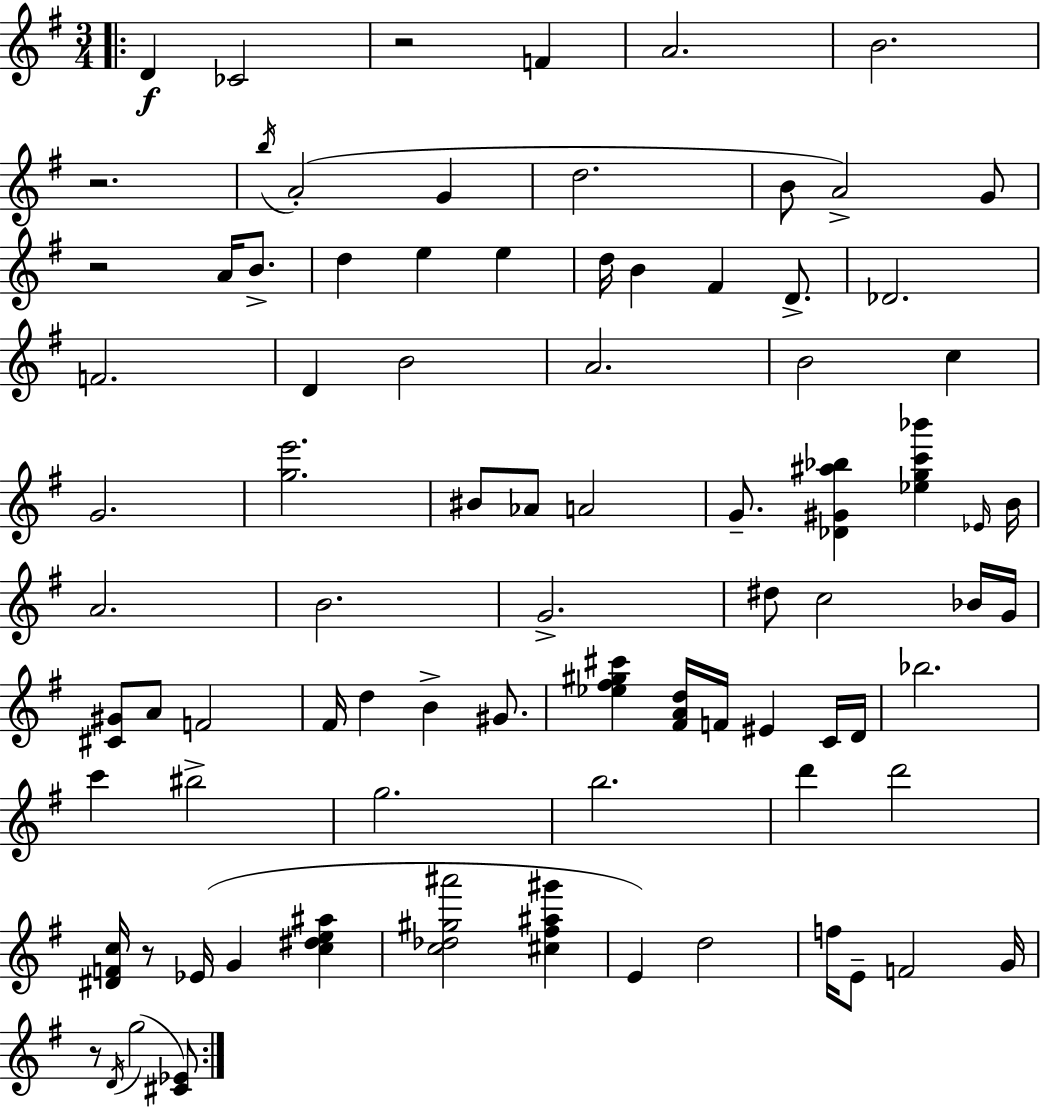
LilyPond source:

{
  \clef treble
  \numericTimeSignature
  \time 3/4
  \key g \major
  \repeat volta 2 { \bar ".|:" d'4\f ces'2 | r2 f'4 | a'2. | b'2. | \break r2. | \acciaccatura { b''16 }( a'2-. g'4 | d''2. | b'8 a'2->) g'8 | \break r2 a'16 b'8.-> | d''4 e''4 e''4 | d''16 b'4 fis'4 d'8.-> | des'2. | \break f'2. | d'4 b'2 | a'2. | b'2 c''4 | \break g'2. | <g'' e'''>2. | bis'8 aes'8 a'2 | g'8.-- <des' gis' ais'' bes''>4 <ees'' g'' c''' bes'''>4 \grace { ees'16 } b'16 | \break a'2. | b'2. | g'2.-> | dis''8 c''2 bes'16 g'16 | \break <cis' gis'>8 a'8 f'2 | fis'16 d''4 b'4-> gis'8. | <ees'' fis'' gis'' cis'''>4 <fis' a' d''>16 f'16 eis'4 c'16 d'16 | bes''2. | \break c'''4 bis''2-> | g''2. | b''2. | d'''4 d'''2 | \break <dis' f' c''>16 r8 ees'16( g'4 <c'' dis'' e'' ais''>4 | <c'' des'' gis'' ais'''>2 <cis'' fis'' ais'' gis'''>4 | e'4) d''2 | f''16 e'8-- f'2 g'16 | \break r8 \acciaccatura { d'16 }( g''2 <cis' ees'>8) | }
}